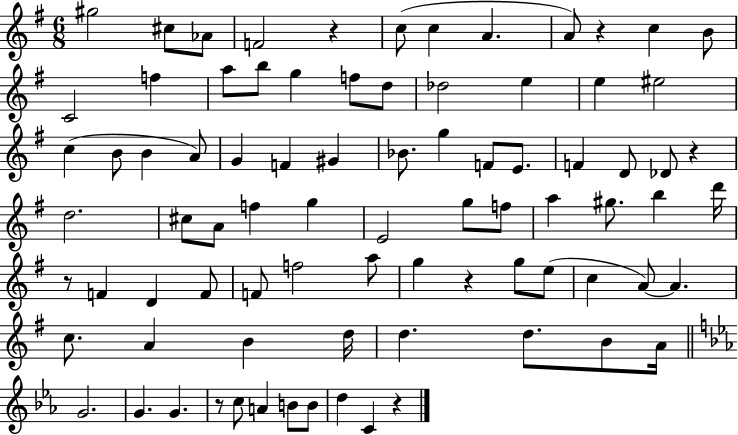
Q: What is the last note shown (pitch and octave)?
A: C4